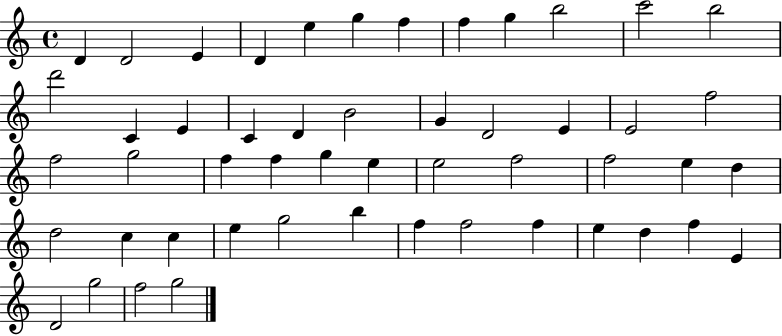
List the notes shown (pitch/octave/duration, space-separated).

D4/q D4/h E4/q D4/q E5/q G5/q F5/q F5/q G5/q B5/h C6/h B5/h D6/h C4/q E4/q C4/q D4/q B4/h G4/q D4/h E4/q E4/h F5/h F5/h G5/h F5/q F5/q G5/q E5/q E5/h F5/h F5/h E5/q D5/q D5/h C5/q C5/q E5/q G5/h B5/q F5/q F5/h F5/q E5/q D5/q F5/q E4/q D4/h G5/h F5/h G5/h